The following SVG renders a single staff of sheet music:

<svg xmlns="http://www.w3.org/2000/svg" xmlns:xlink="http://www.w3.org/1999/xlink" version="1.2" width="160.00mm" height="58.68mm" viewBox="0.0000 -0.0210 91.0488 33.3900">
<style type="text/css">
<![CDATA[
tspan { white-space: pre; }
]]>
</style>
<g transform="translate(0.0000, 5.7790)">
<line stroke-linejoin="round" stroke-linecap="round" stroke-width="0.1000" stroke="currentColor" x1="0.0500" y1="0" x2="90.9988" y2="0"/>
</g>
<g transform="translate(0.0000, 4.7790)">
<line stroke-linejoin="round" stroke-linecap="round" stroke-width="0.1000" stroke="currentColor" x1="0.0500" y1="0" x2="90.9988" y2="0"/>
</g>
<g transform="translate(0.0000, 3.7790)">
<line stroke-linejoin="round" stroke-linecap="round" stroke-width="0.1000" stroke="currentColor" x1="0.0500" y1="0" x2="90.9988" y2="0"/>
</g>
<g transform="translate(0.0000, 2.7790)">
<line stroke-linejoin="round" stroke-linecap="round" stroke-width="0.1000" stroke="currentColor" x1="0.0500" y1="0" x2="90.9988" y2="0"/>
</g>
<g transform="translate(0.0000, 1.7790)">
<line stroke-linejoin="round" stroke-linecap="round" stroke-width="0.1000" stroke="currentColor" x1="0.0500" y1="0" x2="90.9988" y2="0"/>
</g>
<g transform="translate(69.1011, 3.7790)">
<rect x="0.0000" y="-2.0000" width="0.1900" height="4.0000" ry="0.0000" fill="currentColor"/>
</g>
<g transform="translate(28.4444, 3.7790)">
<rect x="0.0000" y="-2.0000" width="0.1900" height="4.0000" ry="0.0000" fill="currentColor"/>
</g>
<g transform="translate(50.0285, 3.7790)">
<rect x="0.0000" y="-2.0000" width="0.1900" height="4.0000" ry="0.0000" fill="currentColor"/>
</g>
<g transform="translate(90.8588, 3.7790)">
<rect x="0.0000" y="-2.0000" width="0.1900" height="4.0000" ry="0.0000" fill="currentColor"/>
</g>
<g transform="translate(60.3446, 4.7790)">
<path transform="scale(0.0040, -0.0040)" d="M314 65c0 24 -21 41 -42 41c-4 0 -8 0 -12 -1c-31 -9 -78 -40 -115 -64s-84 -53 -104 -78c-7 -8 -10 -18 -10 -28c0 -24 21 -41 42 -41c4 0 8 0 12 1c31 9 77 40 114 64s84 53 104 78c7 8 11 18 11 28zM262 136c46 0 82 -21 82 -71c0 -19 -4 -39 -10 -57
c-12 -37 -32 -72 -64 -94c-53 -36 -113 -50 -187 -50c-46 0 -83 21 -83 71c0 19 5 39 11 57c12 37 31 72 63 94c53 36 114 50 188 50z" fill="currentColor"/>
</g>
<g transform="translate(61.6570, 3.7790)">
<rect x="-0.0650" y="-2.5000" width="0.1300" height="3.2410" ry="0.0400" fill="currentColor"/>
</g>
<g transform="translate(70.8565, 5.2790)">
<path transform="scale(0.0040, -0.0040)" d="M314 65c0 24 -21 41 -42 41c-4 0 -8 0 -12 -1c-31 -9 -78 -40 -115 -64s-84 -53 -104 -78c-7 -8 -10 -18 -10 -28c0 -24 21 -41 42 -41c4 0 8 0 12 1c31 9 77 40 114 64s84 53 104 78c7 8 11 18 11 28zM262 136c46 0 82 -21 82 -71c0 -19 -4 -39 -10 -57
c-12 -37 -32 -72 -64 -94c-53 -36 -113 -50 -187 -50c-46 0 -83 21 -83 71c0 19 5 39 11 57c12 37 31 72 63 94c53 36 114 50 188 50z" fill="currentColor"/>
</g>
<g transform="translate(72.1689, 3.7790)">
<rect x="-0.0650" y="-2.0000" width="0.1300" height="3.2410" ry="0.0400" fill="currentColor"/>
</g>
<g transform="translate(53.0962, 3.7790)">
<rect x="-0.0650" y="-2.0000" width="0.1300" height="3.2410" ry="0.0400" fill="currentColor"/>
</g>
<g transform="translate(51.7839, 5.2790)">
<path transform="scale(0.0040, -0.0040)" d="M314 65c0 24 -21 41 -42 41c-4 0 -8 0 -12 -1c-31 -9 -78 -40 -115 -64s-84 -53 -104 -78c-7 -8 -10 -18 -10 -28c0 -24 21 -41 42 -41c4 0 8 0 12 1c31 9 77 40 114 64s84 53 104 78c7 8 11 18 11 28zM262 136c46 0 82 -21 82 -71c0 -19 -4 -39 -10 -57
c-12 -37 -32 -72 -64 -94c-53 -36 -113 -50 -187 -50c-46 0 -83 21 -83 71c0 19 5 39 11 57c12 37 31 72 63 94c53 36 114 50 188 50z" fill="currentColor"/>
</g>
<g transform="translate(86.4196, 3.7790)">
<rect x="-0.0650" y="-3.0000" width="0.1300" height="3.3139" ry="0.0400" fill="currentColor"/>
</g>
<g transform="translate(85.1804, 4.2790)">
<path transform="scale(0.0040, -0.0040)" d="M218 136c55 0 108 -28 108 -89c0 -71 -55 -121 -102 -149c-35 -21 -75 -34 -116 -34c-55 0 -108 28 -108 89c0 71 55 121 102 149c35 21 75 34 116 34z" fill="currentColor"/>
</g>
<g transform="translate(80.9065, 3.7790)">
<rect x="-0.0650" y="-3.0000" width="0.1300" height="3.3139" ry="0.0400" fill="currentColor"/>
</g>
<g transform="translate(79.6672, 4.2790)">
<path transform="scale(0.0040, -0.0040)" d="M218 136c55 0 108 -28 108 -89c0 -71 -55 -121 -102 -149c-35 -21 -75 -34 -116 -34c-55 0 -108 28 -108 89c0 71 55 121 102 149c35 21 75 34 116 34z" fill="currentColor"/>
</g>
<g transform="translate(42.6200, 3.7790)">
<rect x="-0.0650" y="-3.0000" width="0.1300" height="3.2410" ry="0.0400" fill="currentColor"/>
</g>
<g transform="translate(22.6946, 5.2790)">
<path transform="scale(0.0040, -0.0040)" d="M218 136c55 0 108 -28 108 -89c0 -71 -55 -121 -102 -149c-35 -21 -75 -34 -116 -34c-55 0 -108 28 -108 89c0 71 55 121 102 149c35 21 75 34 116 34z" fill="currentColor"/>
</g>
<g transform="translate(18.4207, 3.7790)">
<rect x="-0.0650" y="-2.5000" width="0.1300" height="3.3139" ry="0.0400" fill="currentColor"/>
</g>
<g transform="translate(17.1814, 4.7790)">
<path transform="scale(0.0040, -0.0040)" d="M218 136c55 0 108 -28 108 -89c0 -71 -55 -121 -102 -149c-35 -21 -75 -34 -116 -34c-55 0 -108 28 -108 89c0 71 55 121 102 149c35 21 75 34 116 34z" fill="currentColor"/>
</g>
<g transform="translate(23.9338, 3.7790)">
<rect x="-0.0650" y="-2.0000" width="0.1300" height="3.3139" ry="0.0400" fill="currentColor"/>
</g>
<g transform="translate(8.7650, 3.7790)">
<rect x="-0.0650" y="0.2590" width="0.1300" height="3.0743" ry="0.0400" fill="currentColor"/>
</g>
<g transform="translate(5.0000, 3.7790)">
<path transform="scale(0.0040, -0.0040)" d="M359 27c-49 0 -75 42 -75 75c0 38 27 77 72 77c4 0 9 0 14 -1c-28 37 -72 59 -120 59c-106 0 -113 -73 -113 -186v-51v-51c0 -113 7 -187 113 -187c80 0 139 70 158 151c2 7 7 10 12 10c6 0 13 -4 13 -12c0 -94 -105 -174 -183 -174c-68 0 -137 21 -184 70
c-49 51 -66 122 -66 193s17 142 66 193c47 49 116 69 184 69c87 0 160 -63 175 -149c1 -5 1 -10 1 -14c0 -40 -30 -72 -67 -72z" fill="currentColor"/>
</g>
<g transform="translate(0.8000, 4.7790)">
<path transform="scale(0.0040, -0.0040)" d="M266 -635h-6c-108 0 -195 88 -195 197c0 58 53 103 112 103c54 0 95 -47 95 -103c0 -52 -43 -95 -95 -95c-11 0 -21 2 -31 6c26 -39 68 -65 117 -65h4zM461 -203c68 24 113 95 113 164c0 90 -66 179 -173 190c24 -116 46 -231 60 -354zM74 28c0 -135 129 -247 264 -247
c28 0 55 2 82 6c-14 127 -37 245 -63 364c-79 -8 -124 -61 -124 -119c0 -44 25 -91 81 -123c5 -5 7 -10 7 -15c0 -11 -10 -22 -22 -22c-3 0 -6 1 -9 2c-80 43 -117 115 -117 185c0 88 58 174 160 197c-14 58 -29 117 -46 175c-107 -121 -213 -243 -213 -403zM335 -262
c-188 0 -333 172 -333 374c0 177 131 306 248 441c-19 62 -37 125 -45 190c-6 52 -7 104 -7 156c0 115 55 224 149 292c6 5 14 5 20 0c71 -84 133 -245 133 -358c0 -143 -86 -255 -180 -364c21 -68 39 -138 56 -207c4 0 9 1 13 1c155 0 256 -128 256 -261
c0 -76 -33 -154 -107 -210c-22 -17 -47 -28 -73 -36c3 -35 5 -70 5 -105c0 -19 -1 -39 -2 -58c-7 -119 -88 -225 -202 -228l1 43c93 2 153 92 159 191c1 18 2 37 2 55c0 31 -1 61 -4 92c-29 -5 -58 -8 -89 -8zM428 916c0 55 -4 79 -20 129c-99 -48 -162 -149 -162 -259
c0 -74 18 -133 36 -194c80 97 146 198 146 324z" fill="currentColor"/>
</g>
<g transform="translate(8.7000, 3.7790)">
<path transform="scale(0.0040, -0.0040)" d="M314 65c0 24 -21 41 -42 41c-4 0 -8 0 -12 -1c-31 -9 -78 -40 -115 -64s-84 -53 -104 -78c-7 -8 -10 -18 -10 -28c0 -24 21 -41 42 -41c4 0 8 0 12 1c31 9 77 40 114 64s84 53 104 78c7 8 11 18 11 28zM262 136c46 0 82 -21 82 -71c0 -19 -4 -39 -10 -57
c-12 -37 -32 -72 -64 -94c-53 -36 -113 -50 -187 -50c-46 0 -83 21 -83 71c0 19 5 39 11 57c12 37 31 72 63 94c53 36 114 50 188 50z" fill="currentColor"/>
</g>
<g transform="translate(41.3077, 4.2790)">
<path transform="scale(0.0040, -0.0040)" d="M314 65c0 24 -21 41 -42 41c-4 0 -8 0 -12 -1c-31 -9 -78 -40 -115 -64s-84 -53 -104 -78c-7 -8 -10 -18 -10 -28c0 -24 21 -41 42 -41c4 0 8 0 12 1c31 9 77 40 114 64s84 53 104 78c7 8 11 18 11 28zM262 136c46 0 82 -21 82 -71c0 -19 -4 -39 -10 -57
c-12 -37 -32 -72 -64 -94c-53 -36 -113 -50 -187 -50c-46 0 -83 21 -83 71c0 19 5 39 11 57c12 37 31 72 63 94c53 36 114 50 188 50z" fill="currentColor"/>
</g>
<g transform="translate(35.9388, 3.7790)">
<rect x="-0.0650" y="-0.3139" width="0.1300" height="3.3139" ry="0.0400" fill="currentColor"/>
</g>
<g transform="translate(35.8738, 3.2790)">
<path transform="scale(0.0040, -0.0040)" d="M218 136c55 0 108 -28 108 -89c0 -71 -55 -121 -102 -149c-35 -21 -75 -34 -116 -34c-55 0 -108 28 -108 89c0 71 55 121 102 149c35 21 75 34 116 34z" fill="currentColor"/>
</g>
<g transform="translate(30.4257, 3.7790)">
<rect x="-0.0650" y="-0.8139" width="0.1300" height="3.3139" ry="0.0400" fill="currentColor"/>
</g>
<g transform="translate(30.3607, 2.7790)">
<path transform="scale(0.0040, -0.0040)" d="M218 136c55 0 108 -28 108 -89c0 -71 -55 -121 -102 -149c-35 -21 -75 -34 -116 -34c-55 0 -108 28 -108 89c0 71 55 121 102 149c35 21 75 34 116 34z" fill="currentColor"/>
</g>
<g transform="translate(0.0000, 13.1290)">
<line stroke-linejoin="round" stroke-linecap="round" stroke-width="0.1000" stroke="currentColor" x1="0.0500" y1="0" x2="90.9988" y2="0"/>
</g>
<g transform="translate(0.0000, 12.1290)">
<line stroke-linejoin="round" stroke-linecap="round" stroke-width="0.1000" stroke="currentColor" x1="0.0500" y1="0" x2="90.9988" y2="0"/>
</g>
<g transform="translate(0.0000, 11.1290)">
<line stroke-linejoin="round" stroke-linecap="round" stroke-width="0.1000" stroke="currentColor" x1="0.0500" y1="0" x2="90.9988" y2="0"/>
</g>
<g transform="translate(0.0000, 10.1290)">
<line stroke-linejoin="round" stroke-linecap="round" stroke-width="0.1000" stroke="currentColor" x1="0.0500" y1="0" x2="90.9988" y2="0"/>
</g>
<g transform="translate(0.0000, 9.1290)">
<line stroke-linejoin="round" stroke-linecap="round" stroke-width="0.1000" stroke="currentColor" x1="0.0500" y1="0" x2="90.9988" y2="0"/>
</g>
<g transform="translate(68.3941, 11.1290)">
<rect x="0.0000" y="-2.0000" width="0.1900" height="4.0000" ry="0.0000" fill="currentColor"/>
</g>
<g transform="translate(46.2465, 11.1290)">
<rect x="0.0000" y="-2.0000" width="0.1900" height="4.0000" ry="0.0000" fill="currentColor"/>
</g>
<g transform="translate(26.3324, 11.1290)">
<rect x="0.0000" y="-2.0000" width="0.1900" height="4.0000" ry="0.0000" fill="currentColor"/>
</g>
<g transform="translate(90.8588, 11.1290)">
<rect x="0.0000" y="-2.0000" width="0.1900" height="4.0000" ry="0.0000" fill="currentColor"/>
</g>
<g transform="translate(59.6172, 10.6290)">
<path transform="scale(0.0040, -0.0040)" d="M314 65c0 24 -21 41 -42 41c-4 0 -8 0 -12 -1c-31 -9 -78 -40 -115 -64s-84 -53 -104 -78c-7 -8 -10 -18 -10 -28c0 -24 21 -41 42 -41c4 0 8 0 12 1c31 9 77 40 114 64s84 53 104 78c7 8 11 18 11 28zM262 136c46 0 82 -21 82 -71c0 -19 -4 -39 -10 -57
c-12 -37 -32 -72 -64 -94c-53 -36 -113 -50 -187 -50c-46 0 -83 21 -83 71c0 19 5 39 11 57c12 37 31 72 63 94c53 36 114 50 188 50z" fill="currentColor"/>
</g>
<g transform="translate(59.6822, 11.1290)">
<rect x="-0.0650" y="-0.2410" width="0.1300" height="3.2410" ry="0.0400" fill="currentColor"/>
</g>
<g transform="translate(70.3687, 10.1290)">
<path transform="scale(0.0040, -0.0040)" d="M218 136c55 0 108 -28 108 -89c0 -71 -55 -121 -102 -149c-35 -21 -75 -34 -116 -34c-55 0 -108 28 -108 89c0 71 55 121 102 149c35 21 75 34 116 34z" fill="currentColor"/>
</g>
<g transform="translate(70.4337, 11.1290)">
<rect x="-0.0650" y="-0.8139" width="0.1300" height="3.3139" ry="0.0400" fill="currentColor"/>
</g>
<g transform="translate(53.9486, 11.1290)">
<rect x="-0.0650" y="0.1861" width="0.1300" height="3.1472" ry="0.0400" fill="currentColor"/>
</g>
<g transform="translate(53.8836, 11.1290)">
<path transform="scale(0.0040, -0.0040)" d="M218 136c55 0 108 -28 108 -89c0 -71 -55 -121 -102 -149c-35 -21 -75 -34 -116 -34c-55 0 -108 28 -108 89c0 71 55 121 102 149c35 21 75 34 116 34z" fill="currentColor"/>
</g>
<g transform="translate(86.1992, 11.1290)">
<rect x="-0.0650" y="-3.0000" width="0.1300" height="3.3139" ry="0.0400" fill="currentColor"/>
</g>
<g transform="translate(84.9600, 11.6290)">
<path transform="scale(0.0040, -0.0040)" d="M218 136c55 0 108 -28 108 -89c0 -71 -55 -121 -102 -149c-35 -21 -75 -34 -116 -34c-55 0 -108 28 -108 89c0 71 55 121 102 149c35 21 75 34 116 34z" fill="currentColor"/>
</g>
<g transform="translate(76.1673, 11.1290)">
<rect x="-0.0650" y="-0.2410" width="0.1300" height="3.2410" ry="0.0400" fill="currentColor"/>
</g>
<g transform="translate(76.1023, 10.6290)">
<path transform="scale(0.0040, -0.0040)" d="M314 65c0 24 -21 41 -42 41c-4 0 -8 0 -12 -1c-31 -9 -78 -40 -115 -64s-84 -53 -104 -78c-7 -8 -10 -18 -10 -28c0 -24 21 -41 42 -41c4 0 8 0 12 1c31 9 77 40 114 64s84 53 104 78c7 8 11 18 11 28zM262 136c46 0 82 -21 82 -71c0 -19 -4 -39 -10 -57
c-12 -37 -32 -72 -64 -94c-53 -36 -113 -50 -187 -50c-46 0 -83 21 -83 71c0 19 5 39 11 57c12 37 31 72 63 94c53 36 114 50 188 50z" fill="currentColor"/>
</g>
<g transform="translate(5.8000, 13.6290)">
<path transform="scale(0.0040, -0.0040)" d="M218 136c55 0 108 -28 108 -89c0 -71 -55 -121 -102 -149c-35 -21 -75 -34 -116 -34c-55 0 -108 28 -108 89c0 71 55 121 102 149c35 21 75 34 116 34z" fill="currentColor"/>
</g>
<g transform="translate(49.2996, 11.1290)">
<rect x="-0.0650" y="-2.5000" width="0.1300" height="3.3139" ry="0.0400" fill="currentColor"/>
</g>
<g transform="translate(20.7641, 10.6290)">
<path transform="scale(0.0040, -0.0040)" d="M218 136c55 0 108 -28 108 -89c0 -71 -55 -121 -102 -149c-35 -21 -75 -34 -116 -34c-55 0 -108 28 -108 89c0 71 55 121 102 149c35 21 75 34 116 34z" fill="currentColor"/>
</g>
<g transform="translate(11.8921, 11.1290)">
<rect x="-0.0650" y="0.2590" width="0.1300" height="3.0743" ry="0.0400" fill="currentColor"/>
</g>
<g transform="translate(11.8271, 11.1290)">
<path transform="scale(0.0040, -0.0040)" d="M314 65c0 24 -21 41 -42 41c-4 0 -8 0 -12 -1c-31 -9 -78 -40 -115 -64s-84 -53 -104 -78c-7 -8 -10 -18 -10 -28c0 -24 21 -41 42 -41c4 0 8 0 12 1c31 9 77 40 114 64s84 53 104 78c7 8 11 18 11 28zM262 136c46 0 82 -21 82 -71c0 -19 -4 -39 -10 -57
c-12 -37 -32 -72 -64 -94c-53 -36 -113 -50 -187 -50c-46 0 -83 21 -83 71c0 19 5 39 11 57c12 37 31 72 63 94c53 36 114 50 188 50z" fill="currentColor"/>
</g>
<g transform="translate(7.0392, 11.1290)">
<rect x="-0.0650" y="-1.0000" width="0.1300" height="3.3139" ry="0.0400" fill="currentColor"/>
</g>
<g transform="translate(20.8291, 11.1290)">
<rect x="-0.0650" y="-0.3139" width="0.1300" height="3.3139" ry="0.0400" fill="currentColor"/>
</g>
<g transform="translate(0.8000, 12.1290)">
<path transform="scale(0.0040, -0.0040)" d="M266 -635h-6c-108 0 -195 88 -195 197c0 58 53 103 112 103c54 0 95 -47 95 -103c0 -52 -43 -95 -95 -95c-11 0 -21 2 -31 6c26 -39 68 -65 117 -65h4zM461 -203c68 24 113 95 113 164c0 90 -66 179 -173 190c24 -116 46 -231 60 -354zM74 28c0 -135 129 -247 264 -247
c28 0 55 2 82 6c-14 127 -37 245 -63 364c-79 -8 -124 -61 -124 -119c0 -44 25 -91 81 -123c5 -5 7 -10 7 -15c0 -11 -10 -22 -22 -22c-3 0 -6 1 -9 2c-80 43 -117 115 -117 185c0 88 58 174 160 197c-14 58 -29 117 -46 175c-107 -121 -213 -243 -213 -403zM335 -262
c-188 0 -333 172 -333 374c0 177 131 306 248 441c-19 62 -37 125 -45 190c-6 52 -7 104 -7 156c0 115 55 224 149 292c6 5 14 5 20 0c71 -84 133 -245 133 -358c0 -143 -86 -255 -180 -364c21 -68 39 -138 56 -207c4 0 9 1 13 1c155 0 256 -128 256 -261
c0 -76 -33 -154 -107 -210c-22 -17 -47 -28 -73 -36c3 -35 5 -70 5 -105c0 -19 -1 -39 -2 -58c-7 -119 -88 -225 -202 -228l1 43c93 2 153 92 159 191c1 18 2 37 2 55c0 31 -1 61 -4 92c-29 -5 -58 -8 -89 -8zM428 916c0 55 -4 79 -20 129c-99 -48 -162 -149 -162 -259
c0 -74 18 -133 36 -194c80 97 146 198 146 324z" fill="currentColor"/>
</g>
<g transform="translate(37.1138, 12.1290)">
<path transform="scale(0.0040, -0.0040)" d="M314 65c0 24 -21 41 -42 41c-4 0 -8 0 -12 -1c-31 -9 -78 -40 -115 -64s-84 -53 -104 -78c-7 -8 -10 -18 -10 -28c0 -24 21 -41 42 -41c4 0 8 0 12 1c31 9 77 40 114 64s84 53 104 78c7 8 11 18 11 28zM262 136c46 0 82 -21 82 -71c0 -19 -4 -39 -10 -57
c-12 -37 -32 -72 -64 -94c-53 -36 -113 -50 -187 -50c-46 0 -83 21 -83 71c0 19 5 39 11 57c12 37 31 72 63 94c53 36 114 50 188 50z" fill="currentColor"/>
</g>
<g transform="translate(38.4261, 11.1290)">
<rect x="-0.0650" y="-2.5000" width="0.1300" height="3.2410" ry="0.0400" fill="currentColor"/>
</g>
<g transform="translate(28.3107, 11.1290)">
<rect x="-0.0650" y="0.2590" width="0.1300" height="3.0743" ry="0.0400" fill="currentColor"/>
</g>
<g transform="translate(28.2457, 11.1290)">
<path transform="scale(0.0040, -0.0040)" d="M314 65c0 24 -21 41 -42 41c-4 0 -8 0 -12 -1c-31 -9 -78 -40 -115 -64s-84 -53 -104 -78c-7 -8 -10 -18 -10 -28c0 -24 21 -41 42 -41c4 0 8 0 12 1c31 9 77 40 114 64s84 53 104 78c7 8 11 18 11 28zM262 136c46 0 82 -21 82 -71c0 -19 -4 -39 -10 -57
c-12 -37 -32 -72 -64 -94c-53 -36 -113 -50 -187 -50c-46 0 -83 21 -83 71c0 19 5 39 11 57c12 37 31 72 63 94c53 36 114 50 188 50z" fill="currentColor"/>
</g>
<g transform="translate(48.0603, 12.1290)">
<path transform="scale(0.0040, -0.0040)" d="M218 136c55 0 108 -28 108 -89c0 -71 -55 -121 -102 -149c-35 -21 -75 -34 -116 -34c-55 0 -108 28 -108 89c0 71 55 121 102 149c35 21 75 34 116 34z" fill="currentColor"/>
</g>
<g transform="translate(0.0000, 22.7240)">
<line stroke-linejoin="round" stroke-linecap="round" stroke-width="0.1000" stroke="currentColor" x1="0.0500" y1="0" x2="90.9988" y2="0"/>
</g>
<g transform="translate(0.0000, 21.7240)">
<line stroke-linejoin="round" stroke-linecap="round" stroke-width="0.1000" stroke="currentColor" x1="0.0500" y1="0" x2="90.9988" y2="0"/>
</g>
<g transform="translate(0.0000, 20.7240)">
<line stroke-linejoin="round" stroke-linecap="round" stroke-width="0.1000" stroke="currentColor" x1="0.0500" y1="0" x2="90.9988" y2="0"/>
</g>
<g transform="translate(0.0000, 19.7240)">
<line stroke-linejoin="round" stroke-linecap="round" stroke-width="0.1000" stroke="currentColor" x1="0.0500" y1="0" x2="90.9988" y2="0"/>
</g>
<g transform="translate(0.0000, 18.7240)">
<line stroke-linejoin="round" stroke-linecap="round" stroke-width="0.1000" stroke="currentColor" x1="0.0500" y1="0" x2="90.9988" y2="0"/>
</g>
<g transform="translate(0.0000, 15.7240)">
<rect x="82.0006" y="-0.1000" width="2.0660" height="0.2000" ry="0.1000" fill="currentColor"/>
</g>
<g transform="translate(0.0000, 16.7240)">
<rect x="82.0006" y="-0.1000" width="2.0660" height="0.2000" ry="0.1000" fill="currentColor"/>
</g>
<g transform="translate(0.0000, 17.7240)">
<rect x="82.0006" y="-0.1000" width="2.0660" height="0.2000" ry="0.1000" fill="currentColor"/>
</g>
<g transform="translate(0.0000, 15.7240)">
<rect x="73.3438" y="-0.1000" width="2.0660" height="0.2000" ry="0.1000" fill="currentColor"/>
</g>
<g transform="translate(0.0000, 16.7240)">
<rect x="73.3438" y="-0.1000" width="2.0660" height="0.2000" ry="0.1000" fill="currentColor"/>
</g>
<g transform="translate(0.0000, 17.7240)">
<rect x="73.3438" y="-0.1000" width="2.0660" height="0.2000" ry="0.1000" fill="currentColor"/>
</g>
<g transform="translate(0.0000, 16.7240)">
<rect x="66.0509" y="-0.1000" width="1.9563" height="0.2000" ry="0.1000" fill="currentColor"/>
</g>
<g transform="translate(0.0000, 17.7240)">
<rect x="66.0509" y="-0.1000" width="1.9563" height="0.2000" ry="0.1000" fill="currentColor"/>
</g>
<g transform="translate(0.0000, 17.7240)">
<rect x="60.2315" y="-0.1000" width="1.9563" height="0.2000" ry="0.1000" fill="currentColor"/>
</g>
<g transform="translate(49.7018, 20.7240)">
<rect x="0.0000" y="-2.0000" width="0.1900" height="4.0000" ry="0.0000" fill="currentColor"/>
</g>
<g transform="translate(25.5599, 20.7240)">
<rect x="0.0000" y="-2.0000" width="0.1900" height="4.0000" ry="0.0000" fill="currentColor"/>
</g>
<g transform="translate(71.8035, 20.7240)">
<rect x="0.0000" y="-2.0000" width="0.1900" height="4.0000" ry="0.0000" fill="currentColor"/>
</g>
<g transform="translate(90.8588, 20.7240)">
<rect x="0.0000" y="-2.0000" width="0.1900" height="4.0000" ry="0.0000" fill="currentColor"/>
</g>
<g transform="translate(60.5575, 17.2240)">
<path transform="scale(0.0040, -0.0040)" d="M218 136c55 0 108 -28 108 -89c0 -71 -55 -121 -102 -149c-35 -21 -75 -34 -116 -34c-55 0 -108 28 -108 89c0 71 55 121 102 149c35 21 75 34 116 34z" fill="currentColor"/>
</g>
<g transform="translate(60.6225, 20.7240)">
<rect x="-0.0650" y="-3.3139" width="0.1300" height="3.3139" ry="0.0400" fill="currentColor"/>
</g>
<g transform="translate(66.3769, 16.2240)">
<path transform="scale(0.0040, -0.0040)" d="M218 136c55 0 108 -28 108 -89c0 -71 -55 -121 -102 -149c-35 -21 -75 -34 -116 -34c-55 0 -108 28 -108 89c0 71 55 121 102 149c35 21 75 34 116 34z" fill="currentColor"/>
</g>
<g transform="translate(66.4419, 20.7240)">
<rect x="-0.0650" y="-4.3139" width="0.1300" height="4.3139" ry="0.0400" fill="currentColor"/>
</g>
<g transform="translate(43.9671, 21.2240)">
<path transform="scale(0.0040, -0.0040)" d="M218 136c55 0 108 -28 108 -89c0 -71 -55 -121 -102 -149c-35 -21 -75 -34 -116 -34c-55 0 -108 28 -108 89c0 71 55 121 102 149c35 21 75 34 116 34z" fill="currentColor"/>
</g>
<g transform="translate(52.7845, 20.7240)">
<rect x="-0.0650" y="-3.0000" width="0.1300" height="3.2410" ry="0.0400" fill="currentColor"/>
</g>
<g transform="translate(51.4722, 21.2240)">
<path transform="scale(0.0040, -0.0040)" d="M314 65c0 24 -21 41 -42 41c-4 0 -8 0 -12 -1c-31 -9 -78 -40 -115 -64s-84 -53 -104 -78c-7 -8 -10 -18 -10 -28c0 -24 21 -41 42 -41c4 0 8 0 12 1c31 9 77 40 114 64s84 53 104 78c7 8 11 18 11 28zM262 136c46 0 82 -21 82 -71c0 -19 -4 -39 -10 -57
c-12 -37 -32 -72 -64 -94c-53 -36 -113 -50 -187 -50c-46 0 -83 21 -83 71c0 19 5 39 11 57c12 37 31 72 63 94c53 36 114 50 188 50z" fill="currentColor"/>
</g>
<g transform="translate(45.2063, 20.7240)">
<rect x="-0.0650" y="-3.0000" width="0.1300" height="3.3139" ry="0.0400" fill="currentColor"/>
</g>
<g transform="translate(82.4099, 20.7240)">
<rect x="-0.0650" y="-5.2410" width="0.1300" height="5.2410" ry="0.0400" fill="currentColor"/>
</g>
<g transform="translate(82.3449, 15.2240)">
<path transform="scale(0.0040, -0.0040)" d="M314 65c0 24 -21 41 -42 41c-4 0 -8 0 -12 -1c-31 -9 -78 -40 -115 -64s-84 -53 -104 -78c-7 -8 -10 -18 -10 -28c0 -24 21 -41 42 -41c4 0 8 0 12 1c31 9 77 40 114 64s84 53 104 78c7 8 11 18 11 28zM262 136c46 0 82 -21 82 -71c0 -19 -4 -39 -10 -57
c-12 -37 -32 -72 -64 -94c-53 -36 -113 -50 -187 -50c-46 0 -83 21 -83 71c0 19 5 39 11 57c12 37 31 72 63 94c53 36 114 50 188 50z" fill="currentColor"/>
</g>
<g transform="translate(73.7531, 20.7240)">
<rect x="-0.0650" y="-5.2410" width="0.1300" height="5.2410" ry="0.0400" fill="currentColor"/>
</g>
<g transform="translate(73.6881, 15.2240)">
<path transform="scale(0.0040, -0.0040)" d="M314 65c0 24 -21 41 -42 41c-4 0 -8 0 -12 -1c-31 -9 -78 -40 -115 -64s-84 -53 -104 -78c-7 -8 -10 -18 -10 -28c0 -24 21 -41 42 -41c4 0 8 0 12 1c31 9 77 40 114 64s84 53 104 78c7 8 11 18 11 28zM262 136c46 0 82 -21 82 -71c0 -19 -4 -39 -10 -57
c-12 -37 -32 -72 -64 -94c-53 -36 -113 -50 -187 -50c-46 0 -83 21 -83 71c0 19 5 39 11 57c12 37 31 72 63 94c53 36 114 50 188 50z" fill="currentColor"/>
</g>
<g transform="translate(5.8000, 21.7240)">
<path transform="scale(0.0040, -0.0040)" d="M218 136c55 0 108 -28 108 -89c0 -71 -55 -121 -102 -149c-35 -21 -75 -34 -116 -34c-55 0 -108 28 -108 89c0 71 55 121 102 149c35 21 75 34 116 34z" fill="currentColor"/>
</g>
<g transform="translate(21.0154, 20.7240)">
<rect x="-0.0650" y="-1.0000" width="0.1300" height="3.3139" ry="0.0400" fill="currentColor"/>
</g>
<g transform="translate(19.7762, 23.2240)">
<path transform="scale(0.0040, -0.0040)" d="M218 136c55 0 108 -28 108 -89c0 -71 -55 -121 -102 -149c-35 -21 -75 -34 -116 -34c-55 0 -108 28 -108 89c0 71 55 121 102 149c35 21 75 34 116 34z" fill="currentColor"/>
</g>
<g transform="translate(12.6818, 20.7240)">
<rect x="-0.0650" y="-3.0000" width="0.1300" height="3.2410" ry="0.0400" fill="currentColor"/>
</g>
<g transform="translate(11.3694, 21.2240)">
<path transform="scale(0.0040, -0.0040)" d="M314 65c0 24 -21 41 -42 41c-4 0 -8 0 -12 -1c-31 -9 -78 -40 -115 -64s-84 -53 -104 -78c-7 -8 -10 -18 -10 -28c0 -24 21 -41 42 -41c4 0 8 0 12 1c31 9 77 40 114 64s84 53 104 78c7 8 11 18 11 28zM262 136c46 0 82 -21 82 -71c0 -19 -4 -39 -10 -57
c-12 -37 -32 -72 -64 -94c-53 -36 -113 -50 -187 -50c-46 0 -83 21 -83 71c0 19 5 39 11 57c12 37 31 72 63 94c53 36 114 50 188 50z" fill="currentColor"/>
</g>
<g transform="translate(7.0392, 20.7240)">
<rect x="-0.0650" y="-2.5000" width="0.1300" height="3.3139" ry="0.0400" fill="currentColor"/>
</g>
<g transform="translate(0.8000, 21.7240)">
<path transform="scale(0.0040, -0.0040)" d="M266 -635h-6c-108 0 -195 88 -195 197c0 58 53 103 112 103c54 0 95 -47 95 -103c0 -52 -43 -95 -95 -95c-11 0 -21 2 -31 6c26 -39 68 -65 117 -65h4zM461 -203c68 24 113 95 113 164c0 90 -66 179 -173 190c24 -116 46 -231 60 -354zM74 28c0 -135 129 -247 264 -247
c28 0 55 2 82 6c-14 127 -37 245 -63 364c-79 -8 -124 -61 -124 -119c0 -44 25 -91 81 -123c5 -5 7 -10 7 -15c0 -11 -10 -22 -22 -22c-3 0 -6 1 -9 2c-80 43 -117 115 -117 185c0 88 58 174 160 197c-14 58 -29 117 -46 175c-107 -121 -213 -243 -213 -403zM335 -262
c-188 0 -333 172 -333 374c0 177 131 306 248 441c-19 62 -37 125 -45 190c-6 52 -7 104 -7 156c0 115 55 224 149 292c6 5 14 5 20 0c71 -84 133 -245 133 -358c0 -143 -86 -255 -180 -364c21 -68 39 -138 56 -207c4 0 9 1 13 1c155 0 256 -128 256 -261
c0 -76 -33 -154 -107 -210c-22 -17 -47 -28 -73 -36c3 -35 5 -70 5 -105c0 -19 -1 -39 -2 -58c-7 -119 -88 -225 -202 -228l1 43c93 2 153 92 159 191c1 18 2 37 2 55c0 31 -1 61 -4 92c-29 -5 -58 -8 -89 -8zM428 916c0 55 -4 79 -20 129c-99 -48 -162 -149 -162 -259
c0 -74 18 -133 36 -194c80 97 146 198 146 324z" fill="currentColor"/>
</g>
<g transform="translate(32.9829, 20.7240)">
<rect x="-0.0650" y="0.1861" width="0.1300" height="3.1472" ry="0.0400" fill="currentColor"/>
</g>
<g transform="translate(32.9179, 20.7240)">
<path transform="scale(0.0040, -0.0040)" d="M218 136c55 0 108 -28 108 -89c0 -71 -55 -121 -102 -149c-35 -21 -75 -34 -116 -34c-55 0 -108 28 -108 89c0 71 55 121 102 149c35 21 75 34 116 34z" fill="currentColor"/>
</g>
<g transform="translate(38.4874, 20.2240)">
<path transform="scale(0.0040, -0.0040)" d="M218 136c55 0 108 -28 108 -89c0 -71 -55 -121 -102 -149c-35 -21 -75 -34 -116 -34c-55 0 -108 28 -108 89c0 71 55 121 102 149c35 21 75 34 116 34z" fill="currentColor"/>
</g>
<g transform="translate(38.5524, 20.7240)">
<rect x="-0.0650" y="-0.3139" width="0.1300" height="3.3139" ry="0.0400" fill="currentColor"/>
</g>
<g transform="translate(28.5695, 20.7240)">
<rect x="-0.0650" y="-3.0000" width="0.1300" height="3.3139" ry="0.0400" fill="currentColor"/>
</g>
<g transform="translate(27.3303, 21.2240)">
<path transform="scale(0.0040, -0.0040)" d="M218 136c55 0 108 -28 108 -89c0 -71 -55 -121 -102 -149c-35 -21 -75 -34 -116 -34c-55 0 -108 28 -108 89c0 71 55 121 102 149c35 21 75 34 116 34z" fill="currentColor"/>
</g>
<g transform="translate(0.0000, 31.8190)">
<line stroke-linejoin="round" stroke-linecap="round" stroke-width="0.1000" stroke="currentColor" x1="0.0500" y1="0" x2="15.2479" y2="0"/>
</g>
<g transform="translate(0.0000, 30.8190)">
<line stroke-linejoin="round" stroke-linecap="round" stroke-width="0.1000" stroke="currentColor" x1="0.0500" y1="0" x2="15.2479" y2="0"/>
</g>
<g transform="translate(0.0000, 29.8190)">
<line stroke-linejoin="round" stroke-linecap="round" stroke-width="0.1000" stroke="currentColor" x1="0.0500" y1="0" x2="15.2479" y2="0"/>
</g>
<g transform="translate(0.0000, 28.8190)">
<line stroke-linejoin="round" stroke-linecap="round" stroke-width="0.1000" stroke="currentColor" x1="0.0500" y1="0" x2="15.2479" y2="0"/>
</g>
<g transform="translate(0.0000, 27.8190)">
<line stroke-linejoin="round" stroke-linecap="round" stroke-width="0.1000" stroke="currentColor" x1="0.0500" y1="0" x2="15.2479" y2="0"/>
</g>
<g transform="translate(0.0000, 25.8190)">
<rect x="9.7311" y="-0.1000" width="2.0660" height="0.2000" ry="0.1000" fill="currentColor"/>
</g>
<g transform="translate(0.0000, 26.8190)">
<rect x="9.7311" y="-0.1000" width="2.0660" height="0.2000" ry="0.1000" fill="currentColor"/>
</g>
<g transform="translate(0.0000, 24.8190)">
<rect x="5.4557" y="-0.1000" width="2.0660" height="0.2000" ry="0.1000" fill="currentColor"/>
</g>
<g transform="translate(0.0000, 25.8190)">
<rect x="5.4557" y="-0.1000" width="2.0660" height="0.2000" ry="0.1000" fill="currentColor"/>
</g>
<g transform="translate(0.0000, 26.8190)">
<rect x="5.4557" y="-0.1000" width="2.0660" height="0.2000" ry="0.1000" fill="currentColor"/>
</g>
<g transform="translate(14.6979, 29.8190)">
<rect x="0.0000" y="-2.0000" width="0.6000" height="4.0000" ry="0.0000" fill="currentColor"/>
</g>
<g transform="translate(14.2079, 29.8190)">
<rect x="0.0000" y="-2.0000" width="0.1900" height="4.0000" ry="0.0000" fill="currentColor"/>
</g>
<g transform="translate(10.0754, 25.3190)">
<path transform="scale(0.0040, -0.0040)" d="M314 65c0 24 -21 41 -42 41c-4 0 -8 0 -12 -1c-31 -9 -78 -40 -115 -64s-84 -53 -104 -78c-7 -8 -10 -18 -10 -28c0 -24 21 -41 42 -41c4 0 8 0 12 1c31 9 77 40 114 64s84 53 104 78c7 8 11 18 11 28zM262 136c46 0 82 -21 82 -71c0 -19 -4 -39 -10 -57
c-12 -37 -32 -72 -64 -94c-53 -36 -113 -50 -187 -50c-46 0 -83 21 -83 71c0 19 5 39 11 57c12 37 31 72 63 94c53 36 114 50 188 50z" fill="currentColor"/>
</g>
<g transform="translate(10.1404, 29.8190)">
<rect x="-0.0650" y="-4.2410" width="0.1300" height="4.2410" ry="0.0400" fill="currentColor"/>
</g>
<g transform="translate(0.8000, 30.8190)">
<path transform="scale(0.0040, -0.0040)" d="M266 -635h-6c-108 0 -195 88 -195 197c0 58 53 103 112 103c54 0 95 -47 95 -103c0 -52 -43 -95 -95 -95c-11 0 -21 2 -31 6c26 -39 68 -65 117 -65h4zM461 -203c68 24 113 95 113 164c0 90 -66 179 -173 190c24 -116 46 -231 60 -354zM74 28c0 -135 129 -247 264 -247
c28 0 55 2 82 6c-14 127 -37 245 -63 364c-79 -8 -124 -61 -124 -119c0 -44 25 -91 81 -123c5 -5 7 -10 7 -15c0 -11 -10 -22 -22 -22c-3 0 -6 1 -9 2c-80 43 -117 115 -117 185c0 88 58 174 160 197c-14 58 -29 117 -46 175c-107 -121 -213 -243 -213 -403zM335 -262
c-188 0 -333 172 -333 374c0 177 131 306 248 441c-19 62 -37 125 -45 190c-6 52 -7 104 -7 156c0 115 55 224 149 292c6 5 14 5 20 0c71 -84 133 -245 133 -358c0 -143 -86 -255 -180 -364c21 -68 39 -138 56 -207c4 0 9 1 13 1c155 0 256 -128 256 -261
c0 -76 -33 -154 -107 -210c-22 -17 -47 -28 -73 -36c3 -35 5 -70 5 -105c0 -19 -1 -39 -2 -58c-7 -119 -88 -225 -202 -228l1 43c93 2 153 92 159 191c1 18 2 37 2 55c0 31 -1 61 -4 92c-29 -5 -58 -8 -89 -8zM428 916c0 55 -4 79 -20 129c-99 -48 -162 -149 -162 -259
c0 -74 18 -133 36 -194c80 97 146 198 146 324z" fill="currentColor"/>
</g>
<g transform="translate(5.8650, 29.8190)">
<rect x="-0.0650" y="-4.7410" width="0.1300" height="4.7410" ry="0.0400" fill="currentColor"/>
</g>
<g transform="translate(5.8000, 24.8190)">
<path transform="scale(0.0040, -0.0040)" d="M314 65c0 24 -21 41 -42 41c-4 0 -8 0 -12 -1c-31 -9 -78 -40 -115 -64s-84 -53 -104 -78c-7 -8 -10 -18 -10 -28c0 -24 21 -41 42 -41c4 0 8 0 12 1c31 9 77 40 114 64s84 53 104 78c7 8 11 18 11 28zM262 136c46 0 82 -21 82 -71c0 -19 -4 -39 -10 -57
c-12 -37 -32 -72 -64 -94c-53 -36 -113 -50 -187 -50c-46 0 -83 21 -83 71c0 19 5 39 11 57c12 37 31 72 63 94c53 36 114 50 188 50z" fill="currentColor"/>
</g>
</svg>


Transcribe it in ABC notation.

X:1
T:
M:C
L:1/8
K:C
B4 G2 F2 | d2 c2 A4 | F4 G4 | F4 A2 A2 |
D2 B4 c2 | B4 G4 | G2 B2 c4 | d2 c4 A2 |
G2 A4 D2 | A2 B2 c2 A2 | A4 b2 d'2 | f'4 f'4 |
e'4 d'4 |]